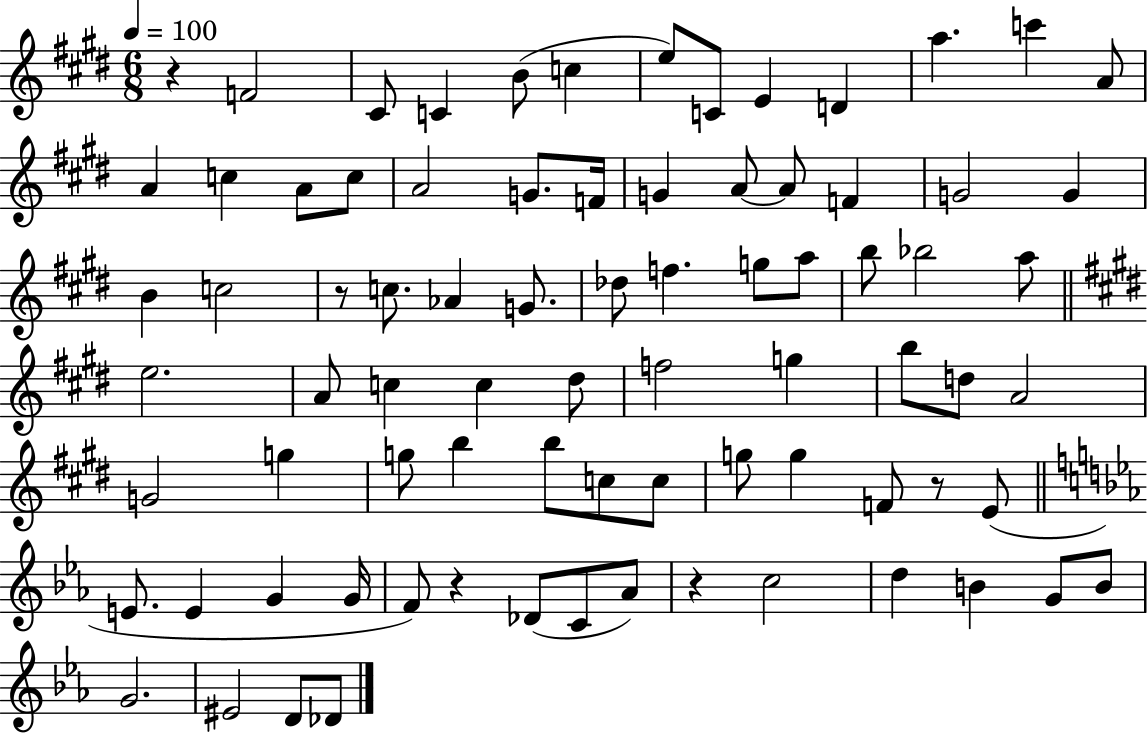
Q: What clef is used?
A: treble